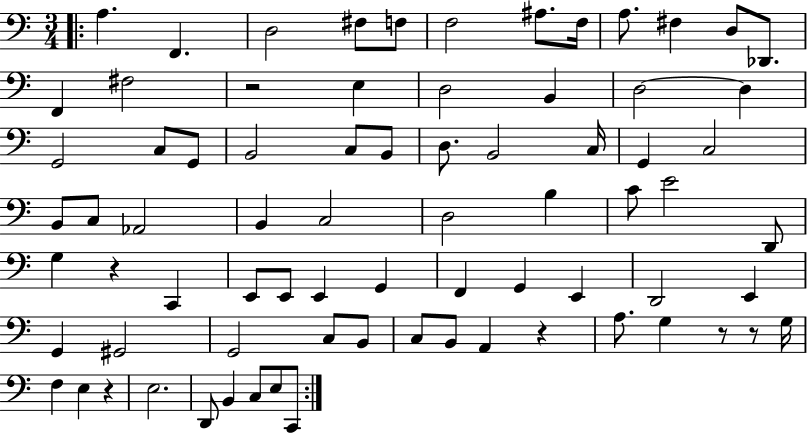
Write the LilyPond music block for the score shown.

{
  \clef bass
  \numericTimeSignature
  \time 3/4
  \key c \major
  \repeat volta 2 { \bar ".|:" a4. f,4. | d2 fis8 f8 | f2 ais8. f16 | a8. fis4 d8 des,8. | \break f,4 fis2 | r2 e4 | d2 b,4 | d2~ d4 | \break g,2 c8 g,8 | b,2 c8 b,8 | d8. b,2 c16 | g,4 c2 | \break b,8 c8 aes,2 | b,4 c2 | d2 b4 | c'8 e'2 d,8 | \break g4 r4 c,4 | e,8 e,8 e,4 g,4 | f,4 g,4 e,4 | d,2 e,4 | \break g,4 gis,2 | g,2 c8 b,8 | c8 b,8 a,4 r4 | a8. g4 r8 r8 g16 | \break f4 e4 r4 | e2. | d,8 b,4 c8 e8 c,8 | }
}